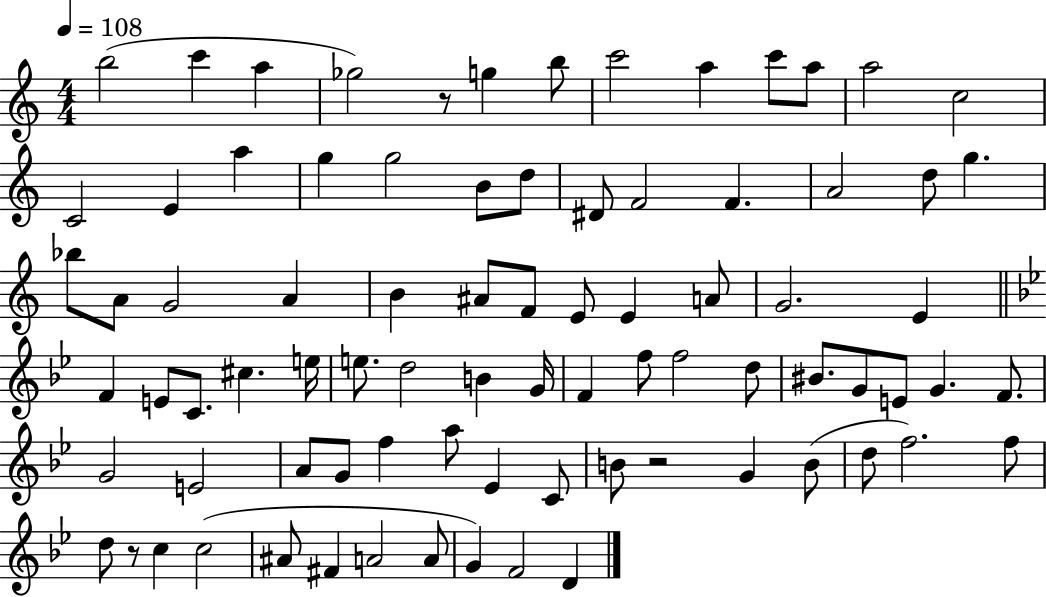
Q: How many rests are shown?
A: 3